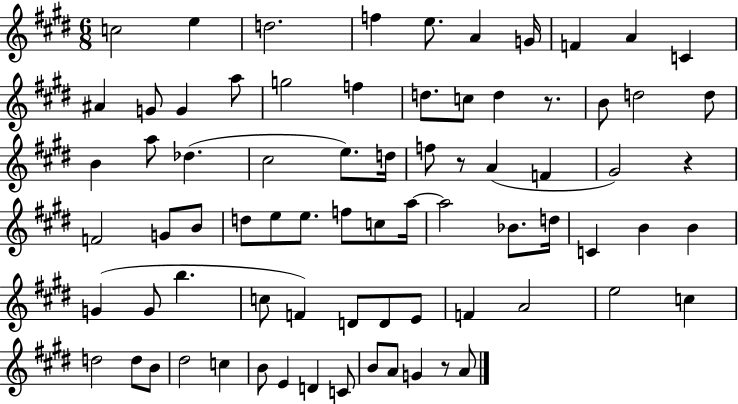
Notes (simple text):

C5/h E5/q D5/h. F5/q E5/e. A4/q G4/s F4/q A4/q C4/q A#4/q G4/e G4/q A5/e G5/h F5/q D5/e. C5/e D5/q R/e. B4/e D5/h D5/e B4/q A5/e Db5/q. C#5/h E5/e. D5/s F5/e R/e A4/q F4/q G#4/h R/q F4/h G4/e B4/e D5/e E5/e E5/e. F5/e C5/e A5/s A5/h Bb4/e. D5/s C4/q B4/q B4/q G4/q G4/e B5/q. C5/e F4/q D4/e D4/e E4/e F4/q A4/h E5/h C5/q D5/h D5/e B4/e D#5/h C5/q B4/e E4/q D4/q C4/e B4/e A4/e G4/q R/e A4/e